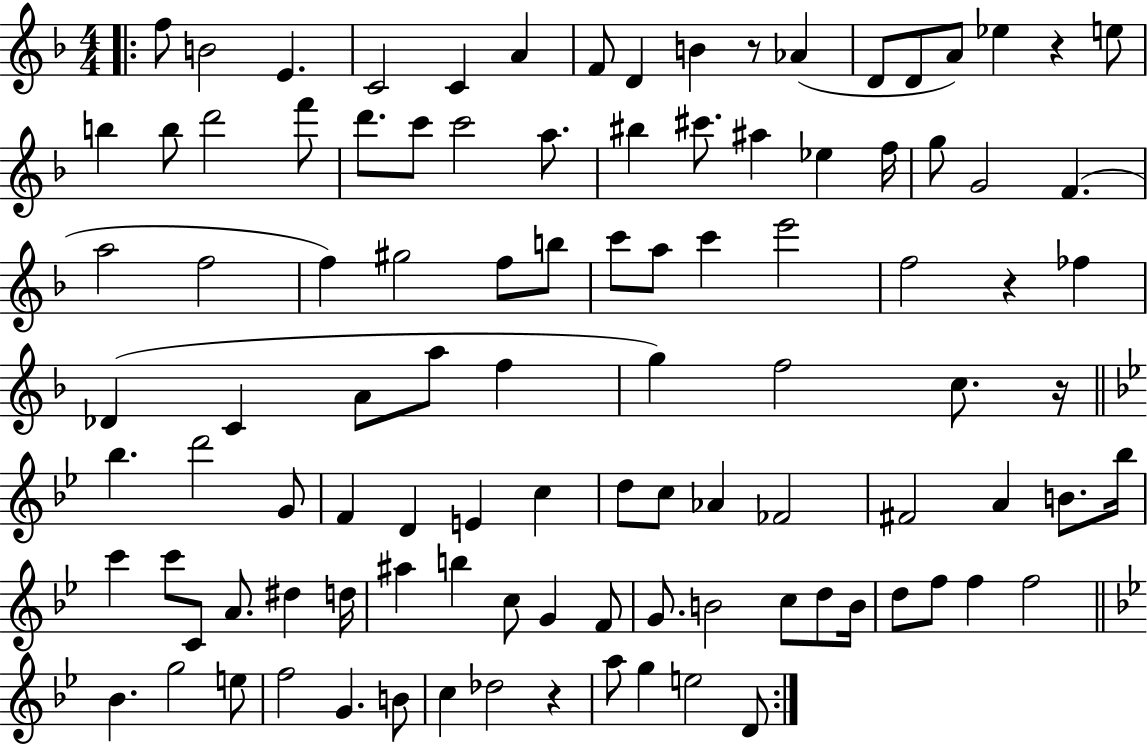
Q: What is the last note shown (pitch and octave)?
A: D4